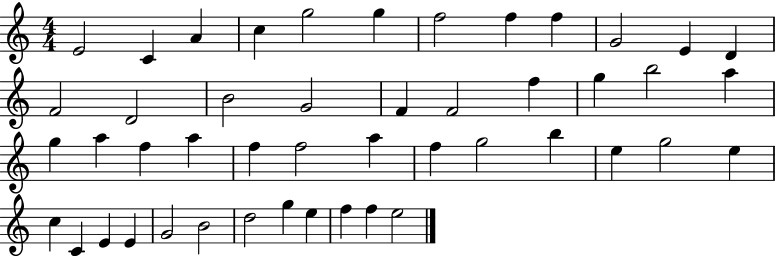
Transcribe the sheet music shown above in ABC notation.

X:1
T:
M:4/4
L:1/8
K:C
E4 C2 A2 | c2 g4 g2 | f4 f2 f2 | G4 E2 D2 |
F4 D4 | B4 G4 | F2 F4 f2 | g2 b4 a2 |
g2 a2 f2 a2 | f2 f4 a2 | f2 g4 b2 | e2 g4 e2 |
c2 C2 E2 E2 | G4 B4 | d4 g2 e2 | f2 f2 e4 |]